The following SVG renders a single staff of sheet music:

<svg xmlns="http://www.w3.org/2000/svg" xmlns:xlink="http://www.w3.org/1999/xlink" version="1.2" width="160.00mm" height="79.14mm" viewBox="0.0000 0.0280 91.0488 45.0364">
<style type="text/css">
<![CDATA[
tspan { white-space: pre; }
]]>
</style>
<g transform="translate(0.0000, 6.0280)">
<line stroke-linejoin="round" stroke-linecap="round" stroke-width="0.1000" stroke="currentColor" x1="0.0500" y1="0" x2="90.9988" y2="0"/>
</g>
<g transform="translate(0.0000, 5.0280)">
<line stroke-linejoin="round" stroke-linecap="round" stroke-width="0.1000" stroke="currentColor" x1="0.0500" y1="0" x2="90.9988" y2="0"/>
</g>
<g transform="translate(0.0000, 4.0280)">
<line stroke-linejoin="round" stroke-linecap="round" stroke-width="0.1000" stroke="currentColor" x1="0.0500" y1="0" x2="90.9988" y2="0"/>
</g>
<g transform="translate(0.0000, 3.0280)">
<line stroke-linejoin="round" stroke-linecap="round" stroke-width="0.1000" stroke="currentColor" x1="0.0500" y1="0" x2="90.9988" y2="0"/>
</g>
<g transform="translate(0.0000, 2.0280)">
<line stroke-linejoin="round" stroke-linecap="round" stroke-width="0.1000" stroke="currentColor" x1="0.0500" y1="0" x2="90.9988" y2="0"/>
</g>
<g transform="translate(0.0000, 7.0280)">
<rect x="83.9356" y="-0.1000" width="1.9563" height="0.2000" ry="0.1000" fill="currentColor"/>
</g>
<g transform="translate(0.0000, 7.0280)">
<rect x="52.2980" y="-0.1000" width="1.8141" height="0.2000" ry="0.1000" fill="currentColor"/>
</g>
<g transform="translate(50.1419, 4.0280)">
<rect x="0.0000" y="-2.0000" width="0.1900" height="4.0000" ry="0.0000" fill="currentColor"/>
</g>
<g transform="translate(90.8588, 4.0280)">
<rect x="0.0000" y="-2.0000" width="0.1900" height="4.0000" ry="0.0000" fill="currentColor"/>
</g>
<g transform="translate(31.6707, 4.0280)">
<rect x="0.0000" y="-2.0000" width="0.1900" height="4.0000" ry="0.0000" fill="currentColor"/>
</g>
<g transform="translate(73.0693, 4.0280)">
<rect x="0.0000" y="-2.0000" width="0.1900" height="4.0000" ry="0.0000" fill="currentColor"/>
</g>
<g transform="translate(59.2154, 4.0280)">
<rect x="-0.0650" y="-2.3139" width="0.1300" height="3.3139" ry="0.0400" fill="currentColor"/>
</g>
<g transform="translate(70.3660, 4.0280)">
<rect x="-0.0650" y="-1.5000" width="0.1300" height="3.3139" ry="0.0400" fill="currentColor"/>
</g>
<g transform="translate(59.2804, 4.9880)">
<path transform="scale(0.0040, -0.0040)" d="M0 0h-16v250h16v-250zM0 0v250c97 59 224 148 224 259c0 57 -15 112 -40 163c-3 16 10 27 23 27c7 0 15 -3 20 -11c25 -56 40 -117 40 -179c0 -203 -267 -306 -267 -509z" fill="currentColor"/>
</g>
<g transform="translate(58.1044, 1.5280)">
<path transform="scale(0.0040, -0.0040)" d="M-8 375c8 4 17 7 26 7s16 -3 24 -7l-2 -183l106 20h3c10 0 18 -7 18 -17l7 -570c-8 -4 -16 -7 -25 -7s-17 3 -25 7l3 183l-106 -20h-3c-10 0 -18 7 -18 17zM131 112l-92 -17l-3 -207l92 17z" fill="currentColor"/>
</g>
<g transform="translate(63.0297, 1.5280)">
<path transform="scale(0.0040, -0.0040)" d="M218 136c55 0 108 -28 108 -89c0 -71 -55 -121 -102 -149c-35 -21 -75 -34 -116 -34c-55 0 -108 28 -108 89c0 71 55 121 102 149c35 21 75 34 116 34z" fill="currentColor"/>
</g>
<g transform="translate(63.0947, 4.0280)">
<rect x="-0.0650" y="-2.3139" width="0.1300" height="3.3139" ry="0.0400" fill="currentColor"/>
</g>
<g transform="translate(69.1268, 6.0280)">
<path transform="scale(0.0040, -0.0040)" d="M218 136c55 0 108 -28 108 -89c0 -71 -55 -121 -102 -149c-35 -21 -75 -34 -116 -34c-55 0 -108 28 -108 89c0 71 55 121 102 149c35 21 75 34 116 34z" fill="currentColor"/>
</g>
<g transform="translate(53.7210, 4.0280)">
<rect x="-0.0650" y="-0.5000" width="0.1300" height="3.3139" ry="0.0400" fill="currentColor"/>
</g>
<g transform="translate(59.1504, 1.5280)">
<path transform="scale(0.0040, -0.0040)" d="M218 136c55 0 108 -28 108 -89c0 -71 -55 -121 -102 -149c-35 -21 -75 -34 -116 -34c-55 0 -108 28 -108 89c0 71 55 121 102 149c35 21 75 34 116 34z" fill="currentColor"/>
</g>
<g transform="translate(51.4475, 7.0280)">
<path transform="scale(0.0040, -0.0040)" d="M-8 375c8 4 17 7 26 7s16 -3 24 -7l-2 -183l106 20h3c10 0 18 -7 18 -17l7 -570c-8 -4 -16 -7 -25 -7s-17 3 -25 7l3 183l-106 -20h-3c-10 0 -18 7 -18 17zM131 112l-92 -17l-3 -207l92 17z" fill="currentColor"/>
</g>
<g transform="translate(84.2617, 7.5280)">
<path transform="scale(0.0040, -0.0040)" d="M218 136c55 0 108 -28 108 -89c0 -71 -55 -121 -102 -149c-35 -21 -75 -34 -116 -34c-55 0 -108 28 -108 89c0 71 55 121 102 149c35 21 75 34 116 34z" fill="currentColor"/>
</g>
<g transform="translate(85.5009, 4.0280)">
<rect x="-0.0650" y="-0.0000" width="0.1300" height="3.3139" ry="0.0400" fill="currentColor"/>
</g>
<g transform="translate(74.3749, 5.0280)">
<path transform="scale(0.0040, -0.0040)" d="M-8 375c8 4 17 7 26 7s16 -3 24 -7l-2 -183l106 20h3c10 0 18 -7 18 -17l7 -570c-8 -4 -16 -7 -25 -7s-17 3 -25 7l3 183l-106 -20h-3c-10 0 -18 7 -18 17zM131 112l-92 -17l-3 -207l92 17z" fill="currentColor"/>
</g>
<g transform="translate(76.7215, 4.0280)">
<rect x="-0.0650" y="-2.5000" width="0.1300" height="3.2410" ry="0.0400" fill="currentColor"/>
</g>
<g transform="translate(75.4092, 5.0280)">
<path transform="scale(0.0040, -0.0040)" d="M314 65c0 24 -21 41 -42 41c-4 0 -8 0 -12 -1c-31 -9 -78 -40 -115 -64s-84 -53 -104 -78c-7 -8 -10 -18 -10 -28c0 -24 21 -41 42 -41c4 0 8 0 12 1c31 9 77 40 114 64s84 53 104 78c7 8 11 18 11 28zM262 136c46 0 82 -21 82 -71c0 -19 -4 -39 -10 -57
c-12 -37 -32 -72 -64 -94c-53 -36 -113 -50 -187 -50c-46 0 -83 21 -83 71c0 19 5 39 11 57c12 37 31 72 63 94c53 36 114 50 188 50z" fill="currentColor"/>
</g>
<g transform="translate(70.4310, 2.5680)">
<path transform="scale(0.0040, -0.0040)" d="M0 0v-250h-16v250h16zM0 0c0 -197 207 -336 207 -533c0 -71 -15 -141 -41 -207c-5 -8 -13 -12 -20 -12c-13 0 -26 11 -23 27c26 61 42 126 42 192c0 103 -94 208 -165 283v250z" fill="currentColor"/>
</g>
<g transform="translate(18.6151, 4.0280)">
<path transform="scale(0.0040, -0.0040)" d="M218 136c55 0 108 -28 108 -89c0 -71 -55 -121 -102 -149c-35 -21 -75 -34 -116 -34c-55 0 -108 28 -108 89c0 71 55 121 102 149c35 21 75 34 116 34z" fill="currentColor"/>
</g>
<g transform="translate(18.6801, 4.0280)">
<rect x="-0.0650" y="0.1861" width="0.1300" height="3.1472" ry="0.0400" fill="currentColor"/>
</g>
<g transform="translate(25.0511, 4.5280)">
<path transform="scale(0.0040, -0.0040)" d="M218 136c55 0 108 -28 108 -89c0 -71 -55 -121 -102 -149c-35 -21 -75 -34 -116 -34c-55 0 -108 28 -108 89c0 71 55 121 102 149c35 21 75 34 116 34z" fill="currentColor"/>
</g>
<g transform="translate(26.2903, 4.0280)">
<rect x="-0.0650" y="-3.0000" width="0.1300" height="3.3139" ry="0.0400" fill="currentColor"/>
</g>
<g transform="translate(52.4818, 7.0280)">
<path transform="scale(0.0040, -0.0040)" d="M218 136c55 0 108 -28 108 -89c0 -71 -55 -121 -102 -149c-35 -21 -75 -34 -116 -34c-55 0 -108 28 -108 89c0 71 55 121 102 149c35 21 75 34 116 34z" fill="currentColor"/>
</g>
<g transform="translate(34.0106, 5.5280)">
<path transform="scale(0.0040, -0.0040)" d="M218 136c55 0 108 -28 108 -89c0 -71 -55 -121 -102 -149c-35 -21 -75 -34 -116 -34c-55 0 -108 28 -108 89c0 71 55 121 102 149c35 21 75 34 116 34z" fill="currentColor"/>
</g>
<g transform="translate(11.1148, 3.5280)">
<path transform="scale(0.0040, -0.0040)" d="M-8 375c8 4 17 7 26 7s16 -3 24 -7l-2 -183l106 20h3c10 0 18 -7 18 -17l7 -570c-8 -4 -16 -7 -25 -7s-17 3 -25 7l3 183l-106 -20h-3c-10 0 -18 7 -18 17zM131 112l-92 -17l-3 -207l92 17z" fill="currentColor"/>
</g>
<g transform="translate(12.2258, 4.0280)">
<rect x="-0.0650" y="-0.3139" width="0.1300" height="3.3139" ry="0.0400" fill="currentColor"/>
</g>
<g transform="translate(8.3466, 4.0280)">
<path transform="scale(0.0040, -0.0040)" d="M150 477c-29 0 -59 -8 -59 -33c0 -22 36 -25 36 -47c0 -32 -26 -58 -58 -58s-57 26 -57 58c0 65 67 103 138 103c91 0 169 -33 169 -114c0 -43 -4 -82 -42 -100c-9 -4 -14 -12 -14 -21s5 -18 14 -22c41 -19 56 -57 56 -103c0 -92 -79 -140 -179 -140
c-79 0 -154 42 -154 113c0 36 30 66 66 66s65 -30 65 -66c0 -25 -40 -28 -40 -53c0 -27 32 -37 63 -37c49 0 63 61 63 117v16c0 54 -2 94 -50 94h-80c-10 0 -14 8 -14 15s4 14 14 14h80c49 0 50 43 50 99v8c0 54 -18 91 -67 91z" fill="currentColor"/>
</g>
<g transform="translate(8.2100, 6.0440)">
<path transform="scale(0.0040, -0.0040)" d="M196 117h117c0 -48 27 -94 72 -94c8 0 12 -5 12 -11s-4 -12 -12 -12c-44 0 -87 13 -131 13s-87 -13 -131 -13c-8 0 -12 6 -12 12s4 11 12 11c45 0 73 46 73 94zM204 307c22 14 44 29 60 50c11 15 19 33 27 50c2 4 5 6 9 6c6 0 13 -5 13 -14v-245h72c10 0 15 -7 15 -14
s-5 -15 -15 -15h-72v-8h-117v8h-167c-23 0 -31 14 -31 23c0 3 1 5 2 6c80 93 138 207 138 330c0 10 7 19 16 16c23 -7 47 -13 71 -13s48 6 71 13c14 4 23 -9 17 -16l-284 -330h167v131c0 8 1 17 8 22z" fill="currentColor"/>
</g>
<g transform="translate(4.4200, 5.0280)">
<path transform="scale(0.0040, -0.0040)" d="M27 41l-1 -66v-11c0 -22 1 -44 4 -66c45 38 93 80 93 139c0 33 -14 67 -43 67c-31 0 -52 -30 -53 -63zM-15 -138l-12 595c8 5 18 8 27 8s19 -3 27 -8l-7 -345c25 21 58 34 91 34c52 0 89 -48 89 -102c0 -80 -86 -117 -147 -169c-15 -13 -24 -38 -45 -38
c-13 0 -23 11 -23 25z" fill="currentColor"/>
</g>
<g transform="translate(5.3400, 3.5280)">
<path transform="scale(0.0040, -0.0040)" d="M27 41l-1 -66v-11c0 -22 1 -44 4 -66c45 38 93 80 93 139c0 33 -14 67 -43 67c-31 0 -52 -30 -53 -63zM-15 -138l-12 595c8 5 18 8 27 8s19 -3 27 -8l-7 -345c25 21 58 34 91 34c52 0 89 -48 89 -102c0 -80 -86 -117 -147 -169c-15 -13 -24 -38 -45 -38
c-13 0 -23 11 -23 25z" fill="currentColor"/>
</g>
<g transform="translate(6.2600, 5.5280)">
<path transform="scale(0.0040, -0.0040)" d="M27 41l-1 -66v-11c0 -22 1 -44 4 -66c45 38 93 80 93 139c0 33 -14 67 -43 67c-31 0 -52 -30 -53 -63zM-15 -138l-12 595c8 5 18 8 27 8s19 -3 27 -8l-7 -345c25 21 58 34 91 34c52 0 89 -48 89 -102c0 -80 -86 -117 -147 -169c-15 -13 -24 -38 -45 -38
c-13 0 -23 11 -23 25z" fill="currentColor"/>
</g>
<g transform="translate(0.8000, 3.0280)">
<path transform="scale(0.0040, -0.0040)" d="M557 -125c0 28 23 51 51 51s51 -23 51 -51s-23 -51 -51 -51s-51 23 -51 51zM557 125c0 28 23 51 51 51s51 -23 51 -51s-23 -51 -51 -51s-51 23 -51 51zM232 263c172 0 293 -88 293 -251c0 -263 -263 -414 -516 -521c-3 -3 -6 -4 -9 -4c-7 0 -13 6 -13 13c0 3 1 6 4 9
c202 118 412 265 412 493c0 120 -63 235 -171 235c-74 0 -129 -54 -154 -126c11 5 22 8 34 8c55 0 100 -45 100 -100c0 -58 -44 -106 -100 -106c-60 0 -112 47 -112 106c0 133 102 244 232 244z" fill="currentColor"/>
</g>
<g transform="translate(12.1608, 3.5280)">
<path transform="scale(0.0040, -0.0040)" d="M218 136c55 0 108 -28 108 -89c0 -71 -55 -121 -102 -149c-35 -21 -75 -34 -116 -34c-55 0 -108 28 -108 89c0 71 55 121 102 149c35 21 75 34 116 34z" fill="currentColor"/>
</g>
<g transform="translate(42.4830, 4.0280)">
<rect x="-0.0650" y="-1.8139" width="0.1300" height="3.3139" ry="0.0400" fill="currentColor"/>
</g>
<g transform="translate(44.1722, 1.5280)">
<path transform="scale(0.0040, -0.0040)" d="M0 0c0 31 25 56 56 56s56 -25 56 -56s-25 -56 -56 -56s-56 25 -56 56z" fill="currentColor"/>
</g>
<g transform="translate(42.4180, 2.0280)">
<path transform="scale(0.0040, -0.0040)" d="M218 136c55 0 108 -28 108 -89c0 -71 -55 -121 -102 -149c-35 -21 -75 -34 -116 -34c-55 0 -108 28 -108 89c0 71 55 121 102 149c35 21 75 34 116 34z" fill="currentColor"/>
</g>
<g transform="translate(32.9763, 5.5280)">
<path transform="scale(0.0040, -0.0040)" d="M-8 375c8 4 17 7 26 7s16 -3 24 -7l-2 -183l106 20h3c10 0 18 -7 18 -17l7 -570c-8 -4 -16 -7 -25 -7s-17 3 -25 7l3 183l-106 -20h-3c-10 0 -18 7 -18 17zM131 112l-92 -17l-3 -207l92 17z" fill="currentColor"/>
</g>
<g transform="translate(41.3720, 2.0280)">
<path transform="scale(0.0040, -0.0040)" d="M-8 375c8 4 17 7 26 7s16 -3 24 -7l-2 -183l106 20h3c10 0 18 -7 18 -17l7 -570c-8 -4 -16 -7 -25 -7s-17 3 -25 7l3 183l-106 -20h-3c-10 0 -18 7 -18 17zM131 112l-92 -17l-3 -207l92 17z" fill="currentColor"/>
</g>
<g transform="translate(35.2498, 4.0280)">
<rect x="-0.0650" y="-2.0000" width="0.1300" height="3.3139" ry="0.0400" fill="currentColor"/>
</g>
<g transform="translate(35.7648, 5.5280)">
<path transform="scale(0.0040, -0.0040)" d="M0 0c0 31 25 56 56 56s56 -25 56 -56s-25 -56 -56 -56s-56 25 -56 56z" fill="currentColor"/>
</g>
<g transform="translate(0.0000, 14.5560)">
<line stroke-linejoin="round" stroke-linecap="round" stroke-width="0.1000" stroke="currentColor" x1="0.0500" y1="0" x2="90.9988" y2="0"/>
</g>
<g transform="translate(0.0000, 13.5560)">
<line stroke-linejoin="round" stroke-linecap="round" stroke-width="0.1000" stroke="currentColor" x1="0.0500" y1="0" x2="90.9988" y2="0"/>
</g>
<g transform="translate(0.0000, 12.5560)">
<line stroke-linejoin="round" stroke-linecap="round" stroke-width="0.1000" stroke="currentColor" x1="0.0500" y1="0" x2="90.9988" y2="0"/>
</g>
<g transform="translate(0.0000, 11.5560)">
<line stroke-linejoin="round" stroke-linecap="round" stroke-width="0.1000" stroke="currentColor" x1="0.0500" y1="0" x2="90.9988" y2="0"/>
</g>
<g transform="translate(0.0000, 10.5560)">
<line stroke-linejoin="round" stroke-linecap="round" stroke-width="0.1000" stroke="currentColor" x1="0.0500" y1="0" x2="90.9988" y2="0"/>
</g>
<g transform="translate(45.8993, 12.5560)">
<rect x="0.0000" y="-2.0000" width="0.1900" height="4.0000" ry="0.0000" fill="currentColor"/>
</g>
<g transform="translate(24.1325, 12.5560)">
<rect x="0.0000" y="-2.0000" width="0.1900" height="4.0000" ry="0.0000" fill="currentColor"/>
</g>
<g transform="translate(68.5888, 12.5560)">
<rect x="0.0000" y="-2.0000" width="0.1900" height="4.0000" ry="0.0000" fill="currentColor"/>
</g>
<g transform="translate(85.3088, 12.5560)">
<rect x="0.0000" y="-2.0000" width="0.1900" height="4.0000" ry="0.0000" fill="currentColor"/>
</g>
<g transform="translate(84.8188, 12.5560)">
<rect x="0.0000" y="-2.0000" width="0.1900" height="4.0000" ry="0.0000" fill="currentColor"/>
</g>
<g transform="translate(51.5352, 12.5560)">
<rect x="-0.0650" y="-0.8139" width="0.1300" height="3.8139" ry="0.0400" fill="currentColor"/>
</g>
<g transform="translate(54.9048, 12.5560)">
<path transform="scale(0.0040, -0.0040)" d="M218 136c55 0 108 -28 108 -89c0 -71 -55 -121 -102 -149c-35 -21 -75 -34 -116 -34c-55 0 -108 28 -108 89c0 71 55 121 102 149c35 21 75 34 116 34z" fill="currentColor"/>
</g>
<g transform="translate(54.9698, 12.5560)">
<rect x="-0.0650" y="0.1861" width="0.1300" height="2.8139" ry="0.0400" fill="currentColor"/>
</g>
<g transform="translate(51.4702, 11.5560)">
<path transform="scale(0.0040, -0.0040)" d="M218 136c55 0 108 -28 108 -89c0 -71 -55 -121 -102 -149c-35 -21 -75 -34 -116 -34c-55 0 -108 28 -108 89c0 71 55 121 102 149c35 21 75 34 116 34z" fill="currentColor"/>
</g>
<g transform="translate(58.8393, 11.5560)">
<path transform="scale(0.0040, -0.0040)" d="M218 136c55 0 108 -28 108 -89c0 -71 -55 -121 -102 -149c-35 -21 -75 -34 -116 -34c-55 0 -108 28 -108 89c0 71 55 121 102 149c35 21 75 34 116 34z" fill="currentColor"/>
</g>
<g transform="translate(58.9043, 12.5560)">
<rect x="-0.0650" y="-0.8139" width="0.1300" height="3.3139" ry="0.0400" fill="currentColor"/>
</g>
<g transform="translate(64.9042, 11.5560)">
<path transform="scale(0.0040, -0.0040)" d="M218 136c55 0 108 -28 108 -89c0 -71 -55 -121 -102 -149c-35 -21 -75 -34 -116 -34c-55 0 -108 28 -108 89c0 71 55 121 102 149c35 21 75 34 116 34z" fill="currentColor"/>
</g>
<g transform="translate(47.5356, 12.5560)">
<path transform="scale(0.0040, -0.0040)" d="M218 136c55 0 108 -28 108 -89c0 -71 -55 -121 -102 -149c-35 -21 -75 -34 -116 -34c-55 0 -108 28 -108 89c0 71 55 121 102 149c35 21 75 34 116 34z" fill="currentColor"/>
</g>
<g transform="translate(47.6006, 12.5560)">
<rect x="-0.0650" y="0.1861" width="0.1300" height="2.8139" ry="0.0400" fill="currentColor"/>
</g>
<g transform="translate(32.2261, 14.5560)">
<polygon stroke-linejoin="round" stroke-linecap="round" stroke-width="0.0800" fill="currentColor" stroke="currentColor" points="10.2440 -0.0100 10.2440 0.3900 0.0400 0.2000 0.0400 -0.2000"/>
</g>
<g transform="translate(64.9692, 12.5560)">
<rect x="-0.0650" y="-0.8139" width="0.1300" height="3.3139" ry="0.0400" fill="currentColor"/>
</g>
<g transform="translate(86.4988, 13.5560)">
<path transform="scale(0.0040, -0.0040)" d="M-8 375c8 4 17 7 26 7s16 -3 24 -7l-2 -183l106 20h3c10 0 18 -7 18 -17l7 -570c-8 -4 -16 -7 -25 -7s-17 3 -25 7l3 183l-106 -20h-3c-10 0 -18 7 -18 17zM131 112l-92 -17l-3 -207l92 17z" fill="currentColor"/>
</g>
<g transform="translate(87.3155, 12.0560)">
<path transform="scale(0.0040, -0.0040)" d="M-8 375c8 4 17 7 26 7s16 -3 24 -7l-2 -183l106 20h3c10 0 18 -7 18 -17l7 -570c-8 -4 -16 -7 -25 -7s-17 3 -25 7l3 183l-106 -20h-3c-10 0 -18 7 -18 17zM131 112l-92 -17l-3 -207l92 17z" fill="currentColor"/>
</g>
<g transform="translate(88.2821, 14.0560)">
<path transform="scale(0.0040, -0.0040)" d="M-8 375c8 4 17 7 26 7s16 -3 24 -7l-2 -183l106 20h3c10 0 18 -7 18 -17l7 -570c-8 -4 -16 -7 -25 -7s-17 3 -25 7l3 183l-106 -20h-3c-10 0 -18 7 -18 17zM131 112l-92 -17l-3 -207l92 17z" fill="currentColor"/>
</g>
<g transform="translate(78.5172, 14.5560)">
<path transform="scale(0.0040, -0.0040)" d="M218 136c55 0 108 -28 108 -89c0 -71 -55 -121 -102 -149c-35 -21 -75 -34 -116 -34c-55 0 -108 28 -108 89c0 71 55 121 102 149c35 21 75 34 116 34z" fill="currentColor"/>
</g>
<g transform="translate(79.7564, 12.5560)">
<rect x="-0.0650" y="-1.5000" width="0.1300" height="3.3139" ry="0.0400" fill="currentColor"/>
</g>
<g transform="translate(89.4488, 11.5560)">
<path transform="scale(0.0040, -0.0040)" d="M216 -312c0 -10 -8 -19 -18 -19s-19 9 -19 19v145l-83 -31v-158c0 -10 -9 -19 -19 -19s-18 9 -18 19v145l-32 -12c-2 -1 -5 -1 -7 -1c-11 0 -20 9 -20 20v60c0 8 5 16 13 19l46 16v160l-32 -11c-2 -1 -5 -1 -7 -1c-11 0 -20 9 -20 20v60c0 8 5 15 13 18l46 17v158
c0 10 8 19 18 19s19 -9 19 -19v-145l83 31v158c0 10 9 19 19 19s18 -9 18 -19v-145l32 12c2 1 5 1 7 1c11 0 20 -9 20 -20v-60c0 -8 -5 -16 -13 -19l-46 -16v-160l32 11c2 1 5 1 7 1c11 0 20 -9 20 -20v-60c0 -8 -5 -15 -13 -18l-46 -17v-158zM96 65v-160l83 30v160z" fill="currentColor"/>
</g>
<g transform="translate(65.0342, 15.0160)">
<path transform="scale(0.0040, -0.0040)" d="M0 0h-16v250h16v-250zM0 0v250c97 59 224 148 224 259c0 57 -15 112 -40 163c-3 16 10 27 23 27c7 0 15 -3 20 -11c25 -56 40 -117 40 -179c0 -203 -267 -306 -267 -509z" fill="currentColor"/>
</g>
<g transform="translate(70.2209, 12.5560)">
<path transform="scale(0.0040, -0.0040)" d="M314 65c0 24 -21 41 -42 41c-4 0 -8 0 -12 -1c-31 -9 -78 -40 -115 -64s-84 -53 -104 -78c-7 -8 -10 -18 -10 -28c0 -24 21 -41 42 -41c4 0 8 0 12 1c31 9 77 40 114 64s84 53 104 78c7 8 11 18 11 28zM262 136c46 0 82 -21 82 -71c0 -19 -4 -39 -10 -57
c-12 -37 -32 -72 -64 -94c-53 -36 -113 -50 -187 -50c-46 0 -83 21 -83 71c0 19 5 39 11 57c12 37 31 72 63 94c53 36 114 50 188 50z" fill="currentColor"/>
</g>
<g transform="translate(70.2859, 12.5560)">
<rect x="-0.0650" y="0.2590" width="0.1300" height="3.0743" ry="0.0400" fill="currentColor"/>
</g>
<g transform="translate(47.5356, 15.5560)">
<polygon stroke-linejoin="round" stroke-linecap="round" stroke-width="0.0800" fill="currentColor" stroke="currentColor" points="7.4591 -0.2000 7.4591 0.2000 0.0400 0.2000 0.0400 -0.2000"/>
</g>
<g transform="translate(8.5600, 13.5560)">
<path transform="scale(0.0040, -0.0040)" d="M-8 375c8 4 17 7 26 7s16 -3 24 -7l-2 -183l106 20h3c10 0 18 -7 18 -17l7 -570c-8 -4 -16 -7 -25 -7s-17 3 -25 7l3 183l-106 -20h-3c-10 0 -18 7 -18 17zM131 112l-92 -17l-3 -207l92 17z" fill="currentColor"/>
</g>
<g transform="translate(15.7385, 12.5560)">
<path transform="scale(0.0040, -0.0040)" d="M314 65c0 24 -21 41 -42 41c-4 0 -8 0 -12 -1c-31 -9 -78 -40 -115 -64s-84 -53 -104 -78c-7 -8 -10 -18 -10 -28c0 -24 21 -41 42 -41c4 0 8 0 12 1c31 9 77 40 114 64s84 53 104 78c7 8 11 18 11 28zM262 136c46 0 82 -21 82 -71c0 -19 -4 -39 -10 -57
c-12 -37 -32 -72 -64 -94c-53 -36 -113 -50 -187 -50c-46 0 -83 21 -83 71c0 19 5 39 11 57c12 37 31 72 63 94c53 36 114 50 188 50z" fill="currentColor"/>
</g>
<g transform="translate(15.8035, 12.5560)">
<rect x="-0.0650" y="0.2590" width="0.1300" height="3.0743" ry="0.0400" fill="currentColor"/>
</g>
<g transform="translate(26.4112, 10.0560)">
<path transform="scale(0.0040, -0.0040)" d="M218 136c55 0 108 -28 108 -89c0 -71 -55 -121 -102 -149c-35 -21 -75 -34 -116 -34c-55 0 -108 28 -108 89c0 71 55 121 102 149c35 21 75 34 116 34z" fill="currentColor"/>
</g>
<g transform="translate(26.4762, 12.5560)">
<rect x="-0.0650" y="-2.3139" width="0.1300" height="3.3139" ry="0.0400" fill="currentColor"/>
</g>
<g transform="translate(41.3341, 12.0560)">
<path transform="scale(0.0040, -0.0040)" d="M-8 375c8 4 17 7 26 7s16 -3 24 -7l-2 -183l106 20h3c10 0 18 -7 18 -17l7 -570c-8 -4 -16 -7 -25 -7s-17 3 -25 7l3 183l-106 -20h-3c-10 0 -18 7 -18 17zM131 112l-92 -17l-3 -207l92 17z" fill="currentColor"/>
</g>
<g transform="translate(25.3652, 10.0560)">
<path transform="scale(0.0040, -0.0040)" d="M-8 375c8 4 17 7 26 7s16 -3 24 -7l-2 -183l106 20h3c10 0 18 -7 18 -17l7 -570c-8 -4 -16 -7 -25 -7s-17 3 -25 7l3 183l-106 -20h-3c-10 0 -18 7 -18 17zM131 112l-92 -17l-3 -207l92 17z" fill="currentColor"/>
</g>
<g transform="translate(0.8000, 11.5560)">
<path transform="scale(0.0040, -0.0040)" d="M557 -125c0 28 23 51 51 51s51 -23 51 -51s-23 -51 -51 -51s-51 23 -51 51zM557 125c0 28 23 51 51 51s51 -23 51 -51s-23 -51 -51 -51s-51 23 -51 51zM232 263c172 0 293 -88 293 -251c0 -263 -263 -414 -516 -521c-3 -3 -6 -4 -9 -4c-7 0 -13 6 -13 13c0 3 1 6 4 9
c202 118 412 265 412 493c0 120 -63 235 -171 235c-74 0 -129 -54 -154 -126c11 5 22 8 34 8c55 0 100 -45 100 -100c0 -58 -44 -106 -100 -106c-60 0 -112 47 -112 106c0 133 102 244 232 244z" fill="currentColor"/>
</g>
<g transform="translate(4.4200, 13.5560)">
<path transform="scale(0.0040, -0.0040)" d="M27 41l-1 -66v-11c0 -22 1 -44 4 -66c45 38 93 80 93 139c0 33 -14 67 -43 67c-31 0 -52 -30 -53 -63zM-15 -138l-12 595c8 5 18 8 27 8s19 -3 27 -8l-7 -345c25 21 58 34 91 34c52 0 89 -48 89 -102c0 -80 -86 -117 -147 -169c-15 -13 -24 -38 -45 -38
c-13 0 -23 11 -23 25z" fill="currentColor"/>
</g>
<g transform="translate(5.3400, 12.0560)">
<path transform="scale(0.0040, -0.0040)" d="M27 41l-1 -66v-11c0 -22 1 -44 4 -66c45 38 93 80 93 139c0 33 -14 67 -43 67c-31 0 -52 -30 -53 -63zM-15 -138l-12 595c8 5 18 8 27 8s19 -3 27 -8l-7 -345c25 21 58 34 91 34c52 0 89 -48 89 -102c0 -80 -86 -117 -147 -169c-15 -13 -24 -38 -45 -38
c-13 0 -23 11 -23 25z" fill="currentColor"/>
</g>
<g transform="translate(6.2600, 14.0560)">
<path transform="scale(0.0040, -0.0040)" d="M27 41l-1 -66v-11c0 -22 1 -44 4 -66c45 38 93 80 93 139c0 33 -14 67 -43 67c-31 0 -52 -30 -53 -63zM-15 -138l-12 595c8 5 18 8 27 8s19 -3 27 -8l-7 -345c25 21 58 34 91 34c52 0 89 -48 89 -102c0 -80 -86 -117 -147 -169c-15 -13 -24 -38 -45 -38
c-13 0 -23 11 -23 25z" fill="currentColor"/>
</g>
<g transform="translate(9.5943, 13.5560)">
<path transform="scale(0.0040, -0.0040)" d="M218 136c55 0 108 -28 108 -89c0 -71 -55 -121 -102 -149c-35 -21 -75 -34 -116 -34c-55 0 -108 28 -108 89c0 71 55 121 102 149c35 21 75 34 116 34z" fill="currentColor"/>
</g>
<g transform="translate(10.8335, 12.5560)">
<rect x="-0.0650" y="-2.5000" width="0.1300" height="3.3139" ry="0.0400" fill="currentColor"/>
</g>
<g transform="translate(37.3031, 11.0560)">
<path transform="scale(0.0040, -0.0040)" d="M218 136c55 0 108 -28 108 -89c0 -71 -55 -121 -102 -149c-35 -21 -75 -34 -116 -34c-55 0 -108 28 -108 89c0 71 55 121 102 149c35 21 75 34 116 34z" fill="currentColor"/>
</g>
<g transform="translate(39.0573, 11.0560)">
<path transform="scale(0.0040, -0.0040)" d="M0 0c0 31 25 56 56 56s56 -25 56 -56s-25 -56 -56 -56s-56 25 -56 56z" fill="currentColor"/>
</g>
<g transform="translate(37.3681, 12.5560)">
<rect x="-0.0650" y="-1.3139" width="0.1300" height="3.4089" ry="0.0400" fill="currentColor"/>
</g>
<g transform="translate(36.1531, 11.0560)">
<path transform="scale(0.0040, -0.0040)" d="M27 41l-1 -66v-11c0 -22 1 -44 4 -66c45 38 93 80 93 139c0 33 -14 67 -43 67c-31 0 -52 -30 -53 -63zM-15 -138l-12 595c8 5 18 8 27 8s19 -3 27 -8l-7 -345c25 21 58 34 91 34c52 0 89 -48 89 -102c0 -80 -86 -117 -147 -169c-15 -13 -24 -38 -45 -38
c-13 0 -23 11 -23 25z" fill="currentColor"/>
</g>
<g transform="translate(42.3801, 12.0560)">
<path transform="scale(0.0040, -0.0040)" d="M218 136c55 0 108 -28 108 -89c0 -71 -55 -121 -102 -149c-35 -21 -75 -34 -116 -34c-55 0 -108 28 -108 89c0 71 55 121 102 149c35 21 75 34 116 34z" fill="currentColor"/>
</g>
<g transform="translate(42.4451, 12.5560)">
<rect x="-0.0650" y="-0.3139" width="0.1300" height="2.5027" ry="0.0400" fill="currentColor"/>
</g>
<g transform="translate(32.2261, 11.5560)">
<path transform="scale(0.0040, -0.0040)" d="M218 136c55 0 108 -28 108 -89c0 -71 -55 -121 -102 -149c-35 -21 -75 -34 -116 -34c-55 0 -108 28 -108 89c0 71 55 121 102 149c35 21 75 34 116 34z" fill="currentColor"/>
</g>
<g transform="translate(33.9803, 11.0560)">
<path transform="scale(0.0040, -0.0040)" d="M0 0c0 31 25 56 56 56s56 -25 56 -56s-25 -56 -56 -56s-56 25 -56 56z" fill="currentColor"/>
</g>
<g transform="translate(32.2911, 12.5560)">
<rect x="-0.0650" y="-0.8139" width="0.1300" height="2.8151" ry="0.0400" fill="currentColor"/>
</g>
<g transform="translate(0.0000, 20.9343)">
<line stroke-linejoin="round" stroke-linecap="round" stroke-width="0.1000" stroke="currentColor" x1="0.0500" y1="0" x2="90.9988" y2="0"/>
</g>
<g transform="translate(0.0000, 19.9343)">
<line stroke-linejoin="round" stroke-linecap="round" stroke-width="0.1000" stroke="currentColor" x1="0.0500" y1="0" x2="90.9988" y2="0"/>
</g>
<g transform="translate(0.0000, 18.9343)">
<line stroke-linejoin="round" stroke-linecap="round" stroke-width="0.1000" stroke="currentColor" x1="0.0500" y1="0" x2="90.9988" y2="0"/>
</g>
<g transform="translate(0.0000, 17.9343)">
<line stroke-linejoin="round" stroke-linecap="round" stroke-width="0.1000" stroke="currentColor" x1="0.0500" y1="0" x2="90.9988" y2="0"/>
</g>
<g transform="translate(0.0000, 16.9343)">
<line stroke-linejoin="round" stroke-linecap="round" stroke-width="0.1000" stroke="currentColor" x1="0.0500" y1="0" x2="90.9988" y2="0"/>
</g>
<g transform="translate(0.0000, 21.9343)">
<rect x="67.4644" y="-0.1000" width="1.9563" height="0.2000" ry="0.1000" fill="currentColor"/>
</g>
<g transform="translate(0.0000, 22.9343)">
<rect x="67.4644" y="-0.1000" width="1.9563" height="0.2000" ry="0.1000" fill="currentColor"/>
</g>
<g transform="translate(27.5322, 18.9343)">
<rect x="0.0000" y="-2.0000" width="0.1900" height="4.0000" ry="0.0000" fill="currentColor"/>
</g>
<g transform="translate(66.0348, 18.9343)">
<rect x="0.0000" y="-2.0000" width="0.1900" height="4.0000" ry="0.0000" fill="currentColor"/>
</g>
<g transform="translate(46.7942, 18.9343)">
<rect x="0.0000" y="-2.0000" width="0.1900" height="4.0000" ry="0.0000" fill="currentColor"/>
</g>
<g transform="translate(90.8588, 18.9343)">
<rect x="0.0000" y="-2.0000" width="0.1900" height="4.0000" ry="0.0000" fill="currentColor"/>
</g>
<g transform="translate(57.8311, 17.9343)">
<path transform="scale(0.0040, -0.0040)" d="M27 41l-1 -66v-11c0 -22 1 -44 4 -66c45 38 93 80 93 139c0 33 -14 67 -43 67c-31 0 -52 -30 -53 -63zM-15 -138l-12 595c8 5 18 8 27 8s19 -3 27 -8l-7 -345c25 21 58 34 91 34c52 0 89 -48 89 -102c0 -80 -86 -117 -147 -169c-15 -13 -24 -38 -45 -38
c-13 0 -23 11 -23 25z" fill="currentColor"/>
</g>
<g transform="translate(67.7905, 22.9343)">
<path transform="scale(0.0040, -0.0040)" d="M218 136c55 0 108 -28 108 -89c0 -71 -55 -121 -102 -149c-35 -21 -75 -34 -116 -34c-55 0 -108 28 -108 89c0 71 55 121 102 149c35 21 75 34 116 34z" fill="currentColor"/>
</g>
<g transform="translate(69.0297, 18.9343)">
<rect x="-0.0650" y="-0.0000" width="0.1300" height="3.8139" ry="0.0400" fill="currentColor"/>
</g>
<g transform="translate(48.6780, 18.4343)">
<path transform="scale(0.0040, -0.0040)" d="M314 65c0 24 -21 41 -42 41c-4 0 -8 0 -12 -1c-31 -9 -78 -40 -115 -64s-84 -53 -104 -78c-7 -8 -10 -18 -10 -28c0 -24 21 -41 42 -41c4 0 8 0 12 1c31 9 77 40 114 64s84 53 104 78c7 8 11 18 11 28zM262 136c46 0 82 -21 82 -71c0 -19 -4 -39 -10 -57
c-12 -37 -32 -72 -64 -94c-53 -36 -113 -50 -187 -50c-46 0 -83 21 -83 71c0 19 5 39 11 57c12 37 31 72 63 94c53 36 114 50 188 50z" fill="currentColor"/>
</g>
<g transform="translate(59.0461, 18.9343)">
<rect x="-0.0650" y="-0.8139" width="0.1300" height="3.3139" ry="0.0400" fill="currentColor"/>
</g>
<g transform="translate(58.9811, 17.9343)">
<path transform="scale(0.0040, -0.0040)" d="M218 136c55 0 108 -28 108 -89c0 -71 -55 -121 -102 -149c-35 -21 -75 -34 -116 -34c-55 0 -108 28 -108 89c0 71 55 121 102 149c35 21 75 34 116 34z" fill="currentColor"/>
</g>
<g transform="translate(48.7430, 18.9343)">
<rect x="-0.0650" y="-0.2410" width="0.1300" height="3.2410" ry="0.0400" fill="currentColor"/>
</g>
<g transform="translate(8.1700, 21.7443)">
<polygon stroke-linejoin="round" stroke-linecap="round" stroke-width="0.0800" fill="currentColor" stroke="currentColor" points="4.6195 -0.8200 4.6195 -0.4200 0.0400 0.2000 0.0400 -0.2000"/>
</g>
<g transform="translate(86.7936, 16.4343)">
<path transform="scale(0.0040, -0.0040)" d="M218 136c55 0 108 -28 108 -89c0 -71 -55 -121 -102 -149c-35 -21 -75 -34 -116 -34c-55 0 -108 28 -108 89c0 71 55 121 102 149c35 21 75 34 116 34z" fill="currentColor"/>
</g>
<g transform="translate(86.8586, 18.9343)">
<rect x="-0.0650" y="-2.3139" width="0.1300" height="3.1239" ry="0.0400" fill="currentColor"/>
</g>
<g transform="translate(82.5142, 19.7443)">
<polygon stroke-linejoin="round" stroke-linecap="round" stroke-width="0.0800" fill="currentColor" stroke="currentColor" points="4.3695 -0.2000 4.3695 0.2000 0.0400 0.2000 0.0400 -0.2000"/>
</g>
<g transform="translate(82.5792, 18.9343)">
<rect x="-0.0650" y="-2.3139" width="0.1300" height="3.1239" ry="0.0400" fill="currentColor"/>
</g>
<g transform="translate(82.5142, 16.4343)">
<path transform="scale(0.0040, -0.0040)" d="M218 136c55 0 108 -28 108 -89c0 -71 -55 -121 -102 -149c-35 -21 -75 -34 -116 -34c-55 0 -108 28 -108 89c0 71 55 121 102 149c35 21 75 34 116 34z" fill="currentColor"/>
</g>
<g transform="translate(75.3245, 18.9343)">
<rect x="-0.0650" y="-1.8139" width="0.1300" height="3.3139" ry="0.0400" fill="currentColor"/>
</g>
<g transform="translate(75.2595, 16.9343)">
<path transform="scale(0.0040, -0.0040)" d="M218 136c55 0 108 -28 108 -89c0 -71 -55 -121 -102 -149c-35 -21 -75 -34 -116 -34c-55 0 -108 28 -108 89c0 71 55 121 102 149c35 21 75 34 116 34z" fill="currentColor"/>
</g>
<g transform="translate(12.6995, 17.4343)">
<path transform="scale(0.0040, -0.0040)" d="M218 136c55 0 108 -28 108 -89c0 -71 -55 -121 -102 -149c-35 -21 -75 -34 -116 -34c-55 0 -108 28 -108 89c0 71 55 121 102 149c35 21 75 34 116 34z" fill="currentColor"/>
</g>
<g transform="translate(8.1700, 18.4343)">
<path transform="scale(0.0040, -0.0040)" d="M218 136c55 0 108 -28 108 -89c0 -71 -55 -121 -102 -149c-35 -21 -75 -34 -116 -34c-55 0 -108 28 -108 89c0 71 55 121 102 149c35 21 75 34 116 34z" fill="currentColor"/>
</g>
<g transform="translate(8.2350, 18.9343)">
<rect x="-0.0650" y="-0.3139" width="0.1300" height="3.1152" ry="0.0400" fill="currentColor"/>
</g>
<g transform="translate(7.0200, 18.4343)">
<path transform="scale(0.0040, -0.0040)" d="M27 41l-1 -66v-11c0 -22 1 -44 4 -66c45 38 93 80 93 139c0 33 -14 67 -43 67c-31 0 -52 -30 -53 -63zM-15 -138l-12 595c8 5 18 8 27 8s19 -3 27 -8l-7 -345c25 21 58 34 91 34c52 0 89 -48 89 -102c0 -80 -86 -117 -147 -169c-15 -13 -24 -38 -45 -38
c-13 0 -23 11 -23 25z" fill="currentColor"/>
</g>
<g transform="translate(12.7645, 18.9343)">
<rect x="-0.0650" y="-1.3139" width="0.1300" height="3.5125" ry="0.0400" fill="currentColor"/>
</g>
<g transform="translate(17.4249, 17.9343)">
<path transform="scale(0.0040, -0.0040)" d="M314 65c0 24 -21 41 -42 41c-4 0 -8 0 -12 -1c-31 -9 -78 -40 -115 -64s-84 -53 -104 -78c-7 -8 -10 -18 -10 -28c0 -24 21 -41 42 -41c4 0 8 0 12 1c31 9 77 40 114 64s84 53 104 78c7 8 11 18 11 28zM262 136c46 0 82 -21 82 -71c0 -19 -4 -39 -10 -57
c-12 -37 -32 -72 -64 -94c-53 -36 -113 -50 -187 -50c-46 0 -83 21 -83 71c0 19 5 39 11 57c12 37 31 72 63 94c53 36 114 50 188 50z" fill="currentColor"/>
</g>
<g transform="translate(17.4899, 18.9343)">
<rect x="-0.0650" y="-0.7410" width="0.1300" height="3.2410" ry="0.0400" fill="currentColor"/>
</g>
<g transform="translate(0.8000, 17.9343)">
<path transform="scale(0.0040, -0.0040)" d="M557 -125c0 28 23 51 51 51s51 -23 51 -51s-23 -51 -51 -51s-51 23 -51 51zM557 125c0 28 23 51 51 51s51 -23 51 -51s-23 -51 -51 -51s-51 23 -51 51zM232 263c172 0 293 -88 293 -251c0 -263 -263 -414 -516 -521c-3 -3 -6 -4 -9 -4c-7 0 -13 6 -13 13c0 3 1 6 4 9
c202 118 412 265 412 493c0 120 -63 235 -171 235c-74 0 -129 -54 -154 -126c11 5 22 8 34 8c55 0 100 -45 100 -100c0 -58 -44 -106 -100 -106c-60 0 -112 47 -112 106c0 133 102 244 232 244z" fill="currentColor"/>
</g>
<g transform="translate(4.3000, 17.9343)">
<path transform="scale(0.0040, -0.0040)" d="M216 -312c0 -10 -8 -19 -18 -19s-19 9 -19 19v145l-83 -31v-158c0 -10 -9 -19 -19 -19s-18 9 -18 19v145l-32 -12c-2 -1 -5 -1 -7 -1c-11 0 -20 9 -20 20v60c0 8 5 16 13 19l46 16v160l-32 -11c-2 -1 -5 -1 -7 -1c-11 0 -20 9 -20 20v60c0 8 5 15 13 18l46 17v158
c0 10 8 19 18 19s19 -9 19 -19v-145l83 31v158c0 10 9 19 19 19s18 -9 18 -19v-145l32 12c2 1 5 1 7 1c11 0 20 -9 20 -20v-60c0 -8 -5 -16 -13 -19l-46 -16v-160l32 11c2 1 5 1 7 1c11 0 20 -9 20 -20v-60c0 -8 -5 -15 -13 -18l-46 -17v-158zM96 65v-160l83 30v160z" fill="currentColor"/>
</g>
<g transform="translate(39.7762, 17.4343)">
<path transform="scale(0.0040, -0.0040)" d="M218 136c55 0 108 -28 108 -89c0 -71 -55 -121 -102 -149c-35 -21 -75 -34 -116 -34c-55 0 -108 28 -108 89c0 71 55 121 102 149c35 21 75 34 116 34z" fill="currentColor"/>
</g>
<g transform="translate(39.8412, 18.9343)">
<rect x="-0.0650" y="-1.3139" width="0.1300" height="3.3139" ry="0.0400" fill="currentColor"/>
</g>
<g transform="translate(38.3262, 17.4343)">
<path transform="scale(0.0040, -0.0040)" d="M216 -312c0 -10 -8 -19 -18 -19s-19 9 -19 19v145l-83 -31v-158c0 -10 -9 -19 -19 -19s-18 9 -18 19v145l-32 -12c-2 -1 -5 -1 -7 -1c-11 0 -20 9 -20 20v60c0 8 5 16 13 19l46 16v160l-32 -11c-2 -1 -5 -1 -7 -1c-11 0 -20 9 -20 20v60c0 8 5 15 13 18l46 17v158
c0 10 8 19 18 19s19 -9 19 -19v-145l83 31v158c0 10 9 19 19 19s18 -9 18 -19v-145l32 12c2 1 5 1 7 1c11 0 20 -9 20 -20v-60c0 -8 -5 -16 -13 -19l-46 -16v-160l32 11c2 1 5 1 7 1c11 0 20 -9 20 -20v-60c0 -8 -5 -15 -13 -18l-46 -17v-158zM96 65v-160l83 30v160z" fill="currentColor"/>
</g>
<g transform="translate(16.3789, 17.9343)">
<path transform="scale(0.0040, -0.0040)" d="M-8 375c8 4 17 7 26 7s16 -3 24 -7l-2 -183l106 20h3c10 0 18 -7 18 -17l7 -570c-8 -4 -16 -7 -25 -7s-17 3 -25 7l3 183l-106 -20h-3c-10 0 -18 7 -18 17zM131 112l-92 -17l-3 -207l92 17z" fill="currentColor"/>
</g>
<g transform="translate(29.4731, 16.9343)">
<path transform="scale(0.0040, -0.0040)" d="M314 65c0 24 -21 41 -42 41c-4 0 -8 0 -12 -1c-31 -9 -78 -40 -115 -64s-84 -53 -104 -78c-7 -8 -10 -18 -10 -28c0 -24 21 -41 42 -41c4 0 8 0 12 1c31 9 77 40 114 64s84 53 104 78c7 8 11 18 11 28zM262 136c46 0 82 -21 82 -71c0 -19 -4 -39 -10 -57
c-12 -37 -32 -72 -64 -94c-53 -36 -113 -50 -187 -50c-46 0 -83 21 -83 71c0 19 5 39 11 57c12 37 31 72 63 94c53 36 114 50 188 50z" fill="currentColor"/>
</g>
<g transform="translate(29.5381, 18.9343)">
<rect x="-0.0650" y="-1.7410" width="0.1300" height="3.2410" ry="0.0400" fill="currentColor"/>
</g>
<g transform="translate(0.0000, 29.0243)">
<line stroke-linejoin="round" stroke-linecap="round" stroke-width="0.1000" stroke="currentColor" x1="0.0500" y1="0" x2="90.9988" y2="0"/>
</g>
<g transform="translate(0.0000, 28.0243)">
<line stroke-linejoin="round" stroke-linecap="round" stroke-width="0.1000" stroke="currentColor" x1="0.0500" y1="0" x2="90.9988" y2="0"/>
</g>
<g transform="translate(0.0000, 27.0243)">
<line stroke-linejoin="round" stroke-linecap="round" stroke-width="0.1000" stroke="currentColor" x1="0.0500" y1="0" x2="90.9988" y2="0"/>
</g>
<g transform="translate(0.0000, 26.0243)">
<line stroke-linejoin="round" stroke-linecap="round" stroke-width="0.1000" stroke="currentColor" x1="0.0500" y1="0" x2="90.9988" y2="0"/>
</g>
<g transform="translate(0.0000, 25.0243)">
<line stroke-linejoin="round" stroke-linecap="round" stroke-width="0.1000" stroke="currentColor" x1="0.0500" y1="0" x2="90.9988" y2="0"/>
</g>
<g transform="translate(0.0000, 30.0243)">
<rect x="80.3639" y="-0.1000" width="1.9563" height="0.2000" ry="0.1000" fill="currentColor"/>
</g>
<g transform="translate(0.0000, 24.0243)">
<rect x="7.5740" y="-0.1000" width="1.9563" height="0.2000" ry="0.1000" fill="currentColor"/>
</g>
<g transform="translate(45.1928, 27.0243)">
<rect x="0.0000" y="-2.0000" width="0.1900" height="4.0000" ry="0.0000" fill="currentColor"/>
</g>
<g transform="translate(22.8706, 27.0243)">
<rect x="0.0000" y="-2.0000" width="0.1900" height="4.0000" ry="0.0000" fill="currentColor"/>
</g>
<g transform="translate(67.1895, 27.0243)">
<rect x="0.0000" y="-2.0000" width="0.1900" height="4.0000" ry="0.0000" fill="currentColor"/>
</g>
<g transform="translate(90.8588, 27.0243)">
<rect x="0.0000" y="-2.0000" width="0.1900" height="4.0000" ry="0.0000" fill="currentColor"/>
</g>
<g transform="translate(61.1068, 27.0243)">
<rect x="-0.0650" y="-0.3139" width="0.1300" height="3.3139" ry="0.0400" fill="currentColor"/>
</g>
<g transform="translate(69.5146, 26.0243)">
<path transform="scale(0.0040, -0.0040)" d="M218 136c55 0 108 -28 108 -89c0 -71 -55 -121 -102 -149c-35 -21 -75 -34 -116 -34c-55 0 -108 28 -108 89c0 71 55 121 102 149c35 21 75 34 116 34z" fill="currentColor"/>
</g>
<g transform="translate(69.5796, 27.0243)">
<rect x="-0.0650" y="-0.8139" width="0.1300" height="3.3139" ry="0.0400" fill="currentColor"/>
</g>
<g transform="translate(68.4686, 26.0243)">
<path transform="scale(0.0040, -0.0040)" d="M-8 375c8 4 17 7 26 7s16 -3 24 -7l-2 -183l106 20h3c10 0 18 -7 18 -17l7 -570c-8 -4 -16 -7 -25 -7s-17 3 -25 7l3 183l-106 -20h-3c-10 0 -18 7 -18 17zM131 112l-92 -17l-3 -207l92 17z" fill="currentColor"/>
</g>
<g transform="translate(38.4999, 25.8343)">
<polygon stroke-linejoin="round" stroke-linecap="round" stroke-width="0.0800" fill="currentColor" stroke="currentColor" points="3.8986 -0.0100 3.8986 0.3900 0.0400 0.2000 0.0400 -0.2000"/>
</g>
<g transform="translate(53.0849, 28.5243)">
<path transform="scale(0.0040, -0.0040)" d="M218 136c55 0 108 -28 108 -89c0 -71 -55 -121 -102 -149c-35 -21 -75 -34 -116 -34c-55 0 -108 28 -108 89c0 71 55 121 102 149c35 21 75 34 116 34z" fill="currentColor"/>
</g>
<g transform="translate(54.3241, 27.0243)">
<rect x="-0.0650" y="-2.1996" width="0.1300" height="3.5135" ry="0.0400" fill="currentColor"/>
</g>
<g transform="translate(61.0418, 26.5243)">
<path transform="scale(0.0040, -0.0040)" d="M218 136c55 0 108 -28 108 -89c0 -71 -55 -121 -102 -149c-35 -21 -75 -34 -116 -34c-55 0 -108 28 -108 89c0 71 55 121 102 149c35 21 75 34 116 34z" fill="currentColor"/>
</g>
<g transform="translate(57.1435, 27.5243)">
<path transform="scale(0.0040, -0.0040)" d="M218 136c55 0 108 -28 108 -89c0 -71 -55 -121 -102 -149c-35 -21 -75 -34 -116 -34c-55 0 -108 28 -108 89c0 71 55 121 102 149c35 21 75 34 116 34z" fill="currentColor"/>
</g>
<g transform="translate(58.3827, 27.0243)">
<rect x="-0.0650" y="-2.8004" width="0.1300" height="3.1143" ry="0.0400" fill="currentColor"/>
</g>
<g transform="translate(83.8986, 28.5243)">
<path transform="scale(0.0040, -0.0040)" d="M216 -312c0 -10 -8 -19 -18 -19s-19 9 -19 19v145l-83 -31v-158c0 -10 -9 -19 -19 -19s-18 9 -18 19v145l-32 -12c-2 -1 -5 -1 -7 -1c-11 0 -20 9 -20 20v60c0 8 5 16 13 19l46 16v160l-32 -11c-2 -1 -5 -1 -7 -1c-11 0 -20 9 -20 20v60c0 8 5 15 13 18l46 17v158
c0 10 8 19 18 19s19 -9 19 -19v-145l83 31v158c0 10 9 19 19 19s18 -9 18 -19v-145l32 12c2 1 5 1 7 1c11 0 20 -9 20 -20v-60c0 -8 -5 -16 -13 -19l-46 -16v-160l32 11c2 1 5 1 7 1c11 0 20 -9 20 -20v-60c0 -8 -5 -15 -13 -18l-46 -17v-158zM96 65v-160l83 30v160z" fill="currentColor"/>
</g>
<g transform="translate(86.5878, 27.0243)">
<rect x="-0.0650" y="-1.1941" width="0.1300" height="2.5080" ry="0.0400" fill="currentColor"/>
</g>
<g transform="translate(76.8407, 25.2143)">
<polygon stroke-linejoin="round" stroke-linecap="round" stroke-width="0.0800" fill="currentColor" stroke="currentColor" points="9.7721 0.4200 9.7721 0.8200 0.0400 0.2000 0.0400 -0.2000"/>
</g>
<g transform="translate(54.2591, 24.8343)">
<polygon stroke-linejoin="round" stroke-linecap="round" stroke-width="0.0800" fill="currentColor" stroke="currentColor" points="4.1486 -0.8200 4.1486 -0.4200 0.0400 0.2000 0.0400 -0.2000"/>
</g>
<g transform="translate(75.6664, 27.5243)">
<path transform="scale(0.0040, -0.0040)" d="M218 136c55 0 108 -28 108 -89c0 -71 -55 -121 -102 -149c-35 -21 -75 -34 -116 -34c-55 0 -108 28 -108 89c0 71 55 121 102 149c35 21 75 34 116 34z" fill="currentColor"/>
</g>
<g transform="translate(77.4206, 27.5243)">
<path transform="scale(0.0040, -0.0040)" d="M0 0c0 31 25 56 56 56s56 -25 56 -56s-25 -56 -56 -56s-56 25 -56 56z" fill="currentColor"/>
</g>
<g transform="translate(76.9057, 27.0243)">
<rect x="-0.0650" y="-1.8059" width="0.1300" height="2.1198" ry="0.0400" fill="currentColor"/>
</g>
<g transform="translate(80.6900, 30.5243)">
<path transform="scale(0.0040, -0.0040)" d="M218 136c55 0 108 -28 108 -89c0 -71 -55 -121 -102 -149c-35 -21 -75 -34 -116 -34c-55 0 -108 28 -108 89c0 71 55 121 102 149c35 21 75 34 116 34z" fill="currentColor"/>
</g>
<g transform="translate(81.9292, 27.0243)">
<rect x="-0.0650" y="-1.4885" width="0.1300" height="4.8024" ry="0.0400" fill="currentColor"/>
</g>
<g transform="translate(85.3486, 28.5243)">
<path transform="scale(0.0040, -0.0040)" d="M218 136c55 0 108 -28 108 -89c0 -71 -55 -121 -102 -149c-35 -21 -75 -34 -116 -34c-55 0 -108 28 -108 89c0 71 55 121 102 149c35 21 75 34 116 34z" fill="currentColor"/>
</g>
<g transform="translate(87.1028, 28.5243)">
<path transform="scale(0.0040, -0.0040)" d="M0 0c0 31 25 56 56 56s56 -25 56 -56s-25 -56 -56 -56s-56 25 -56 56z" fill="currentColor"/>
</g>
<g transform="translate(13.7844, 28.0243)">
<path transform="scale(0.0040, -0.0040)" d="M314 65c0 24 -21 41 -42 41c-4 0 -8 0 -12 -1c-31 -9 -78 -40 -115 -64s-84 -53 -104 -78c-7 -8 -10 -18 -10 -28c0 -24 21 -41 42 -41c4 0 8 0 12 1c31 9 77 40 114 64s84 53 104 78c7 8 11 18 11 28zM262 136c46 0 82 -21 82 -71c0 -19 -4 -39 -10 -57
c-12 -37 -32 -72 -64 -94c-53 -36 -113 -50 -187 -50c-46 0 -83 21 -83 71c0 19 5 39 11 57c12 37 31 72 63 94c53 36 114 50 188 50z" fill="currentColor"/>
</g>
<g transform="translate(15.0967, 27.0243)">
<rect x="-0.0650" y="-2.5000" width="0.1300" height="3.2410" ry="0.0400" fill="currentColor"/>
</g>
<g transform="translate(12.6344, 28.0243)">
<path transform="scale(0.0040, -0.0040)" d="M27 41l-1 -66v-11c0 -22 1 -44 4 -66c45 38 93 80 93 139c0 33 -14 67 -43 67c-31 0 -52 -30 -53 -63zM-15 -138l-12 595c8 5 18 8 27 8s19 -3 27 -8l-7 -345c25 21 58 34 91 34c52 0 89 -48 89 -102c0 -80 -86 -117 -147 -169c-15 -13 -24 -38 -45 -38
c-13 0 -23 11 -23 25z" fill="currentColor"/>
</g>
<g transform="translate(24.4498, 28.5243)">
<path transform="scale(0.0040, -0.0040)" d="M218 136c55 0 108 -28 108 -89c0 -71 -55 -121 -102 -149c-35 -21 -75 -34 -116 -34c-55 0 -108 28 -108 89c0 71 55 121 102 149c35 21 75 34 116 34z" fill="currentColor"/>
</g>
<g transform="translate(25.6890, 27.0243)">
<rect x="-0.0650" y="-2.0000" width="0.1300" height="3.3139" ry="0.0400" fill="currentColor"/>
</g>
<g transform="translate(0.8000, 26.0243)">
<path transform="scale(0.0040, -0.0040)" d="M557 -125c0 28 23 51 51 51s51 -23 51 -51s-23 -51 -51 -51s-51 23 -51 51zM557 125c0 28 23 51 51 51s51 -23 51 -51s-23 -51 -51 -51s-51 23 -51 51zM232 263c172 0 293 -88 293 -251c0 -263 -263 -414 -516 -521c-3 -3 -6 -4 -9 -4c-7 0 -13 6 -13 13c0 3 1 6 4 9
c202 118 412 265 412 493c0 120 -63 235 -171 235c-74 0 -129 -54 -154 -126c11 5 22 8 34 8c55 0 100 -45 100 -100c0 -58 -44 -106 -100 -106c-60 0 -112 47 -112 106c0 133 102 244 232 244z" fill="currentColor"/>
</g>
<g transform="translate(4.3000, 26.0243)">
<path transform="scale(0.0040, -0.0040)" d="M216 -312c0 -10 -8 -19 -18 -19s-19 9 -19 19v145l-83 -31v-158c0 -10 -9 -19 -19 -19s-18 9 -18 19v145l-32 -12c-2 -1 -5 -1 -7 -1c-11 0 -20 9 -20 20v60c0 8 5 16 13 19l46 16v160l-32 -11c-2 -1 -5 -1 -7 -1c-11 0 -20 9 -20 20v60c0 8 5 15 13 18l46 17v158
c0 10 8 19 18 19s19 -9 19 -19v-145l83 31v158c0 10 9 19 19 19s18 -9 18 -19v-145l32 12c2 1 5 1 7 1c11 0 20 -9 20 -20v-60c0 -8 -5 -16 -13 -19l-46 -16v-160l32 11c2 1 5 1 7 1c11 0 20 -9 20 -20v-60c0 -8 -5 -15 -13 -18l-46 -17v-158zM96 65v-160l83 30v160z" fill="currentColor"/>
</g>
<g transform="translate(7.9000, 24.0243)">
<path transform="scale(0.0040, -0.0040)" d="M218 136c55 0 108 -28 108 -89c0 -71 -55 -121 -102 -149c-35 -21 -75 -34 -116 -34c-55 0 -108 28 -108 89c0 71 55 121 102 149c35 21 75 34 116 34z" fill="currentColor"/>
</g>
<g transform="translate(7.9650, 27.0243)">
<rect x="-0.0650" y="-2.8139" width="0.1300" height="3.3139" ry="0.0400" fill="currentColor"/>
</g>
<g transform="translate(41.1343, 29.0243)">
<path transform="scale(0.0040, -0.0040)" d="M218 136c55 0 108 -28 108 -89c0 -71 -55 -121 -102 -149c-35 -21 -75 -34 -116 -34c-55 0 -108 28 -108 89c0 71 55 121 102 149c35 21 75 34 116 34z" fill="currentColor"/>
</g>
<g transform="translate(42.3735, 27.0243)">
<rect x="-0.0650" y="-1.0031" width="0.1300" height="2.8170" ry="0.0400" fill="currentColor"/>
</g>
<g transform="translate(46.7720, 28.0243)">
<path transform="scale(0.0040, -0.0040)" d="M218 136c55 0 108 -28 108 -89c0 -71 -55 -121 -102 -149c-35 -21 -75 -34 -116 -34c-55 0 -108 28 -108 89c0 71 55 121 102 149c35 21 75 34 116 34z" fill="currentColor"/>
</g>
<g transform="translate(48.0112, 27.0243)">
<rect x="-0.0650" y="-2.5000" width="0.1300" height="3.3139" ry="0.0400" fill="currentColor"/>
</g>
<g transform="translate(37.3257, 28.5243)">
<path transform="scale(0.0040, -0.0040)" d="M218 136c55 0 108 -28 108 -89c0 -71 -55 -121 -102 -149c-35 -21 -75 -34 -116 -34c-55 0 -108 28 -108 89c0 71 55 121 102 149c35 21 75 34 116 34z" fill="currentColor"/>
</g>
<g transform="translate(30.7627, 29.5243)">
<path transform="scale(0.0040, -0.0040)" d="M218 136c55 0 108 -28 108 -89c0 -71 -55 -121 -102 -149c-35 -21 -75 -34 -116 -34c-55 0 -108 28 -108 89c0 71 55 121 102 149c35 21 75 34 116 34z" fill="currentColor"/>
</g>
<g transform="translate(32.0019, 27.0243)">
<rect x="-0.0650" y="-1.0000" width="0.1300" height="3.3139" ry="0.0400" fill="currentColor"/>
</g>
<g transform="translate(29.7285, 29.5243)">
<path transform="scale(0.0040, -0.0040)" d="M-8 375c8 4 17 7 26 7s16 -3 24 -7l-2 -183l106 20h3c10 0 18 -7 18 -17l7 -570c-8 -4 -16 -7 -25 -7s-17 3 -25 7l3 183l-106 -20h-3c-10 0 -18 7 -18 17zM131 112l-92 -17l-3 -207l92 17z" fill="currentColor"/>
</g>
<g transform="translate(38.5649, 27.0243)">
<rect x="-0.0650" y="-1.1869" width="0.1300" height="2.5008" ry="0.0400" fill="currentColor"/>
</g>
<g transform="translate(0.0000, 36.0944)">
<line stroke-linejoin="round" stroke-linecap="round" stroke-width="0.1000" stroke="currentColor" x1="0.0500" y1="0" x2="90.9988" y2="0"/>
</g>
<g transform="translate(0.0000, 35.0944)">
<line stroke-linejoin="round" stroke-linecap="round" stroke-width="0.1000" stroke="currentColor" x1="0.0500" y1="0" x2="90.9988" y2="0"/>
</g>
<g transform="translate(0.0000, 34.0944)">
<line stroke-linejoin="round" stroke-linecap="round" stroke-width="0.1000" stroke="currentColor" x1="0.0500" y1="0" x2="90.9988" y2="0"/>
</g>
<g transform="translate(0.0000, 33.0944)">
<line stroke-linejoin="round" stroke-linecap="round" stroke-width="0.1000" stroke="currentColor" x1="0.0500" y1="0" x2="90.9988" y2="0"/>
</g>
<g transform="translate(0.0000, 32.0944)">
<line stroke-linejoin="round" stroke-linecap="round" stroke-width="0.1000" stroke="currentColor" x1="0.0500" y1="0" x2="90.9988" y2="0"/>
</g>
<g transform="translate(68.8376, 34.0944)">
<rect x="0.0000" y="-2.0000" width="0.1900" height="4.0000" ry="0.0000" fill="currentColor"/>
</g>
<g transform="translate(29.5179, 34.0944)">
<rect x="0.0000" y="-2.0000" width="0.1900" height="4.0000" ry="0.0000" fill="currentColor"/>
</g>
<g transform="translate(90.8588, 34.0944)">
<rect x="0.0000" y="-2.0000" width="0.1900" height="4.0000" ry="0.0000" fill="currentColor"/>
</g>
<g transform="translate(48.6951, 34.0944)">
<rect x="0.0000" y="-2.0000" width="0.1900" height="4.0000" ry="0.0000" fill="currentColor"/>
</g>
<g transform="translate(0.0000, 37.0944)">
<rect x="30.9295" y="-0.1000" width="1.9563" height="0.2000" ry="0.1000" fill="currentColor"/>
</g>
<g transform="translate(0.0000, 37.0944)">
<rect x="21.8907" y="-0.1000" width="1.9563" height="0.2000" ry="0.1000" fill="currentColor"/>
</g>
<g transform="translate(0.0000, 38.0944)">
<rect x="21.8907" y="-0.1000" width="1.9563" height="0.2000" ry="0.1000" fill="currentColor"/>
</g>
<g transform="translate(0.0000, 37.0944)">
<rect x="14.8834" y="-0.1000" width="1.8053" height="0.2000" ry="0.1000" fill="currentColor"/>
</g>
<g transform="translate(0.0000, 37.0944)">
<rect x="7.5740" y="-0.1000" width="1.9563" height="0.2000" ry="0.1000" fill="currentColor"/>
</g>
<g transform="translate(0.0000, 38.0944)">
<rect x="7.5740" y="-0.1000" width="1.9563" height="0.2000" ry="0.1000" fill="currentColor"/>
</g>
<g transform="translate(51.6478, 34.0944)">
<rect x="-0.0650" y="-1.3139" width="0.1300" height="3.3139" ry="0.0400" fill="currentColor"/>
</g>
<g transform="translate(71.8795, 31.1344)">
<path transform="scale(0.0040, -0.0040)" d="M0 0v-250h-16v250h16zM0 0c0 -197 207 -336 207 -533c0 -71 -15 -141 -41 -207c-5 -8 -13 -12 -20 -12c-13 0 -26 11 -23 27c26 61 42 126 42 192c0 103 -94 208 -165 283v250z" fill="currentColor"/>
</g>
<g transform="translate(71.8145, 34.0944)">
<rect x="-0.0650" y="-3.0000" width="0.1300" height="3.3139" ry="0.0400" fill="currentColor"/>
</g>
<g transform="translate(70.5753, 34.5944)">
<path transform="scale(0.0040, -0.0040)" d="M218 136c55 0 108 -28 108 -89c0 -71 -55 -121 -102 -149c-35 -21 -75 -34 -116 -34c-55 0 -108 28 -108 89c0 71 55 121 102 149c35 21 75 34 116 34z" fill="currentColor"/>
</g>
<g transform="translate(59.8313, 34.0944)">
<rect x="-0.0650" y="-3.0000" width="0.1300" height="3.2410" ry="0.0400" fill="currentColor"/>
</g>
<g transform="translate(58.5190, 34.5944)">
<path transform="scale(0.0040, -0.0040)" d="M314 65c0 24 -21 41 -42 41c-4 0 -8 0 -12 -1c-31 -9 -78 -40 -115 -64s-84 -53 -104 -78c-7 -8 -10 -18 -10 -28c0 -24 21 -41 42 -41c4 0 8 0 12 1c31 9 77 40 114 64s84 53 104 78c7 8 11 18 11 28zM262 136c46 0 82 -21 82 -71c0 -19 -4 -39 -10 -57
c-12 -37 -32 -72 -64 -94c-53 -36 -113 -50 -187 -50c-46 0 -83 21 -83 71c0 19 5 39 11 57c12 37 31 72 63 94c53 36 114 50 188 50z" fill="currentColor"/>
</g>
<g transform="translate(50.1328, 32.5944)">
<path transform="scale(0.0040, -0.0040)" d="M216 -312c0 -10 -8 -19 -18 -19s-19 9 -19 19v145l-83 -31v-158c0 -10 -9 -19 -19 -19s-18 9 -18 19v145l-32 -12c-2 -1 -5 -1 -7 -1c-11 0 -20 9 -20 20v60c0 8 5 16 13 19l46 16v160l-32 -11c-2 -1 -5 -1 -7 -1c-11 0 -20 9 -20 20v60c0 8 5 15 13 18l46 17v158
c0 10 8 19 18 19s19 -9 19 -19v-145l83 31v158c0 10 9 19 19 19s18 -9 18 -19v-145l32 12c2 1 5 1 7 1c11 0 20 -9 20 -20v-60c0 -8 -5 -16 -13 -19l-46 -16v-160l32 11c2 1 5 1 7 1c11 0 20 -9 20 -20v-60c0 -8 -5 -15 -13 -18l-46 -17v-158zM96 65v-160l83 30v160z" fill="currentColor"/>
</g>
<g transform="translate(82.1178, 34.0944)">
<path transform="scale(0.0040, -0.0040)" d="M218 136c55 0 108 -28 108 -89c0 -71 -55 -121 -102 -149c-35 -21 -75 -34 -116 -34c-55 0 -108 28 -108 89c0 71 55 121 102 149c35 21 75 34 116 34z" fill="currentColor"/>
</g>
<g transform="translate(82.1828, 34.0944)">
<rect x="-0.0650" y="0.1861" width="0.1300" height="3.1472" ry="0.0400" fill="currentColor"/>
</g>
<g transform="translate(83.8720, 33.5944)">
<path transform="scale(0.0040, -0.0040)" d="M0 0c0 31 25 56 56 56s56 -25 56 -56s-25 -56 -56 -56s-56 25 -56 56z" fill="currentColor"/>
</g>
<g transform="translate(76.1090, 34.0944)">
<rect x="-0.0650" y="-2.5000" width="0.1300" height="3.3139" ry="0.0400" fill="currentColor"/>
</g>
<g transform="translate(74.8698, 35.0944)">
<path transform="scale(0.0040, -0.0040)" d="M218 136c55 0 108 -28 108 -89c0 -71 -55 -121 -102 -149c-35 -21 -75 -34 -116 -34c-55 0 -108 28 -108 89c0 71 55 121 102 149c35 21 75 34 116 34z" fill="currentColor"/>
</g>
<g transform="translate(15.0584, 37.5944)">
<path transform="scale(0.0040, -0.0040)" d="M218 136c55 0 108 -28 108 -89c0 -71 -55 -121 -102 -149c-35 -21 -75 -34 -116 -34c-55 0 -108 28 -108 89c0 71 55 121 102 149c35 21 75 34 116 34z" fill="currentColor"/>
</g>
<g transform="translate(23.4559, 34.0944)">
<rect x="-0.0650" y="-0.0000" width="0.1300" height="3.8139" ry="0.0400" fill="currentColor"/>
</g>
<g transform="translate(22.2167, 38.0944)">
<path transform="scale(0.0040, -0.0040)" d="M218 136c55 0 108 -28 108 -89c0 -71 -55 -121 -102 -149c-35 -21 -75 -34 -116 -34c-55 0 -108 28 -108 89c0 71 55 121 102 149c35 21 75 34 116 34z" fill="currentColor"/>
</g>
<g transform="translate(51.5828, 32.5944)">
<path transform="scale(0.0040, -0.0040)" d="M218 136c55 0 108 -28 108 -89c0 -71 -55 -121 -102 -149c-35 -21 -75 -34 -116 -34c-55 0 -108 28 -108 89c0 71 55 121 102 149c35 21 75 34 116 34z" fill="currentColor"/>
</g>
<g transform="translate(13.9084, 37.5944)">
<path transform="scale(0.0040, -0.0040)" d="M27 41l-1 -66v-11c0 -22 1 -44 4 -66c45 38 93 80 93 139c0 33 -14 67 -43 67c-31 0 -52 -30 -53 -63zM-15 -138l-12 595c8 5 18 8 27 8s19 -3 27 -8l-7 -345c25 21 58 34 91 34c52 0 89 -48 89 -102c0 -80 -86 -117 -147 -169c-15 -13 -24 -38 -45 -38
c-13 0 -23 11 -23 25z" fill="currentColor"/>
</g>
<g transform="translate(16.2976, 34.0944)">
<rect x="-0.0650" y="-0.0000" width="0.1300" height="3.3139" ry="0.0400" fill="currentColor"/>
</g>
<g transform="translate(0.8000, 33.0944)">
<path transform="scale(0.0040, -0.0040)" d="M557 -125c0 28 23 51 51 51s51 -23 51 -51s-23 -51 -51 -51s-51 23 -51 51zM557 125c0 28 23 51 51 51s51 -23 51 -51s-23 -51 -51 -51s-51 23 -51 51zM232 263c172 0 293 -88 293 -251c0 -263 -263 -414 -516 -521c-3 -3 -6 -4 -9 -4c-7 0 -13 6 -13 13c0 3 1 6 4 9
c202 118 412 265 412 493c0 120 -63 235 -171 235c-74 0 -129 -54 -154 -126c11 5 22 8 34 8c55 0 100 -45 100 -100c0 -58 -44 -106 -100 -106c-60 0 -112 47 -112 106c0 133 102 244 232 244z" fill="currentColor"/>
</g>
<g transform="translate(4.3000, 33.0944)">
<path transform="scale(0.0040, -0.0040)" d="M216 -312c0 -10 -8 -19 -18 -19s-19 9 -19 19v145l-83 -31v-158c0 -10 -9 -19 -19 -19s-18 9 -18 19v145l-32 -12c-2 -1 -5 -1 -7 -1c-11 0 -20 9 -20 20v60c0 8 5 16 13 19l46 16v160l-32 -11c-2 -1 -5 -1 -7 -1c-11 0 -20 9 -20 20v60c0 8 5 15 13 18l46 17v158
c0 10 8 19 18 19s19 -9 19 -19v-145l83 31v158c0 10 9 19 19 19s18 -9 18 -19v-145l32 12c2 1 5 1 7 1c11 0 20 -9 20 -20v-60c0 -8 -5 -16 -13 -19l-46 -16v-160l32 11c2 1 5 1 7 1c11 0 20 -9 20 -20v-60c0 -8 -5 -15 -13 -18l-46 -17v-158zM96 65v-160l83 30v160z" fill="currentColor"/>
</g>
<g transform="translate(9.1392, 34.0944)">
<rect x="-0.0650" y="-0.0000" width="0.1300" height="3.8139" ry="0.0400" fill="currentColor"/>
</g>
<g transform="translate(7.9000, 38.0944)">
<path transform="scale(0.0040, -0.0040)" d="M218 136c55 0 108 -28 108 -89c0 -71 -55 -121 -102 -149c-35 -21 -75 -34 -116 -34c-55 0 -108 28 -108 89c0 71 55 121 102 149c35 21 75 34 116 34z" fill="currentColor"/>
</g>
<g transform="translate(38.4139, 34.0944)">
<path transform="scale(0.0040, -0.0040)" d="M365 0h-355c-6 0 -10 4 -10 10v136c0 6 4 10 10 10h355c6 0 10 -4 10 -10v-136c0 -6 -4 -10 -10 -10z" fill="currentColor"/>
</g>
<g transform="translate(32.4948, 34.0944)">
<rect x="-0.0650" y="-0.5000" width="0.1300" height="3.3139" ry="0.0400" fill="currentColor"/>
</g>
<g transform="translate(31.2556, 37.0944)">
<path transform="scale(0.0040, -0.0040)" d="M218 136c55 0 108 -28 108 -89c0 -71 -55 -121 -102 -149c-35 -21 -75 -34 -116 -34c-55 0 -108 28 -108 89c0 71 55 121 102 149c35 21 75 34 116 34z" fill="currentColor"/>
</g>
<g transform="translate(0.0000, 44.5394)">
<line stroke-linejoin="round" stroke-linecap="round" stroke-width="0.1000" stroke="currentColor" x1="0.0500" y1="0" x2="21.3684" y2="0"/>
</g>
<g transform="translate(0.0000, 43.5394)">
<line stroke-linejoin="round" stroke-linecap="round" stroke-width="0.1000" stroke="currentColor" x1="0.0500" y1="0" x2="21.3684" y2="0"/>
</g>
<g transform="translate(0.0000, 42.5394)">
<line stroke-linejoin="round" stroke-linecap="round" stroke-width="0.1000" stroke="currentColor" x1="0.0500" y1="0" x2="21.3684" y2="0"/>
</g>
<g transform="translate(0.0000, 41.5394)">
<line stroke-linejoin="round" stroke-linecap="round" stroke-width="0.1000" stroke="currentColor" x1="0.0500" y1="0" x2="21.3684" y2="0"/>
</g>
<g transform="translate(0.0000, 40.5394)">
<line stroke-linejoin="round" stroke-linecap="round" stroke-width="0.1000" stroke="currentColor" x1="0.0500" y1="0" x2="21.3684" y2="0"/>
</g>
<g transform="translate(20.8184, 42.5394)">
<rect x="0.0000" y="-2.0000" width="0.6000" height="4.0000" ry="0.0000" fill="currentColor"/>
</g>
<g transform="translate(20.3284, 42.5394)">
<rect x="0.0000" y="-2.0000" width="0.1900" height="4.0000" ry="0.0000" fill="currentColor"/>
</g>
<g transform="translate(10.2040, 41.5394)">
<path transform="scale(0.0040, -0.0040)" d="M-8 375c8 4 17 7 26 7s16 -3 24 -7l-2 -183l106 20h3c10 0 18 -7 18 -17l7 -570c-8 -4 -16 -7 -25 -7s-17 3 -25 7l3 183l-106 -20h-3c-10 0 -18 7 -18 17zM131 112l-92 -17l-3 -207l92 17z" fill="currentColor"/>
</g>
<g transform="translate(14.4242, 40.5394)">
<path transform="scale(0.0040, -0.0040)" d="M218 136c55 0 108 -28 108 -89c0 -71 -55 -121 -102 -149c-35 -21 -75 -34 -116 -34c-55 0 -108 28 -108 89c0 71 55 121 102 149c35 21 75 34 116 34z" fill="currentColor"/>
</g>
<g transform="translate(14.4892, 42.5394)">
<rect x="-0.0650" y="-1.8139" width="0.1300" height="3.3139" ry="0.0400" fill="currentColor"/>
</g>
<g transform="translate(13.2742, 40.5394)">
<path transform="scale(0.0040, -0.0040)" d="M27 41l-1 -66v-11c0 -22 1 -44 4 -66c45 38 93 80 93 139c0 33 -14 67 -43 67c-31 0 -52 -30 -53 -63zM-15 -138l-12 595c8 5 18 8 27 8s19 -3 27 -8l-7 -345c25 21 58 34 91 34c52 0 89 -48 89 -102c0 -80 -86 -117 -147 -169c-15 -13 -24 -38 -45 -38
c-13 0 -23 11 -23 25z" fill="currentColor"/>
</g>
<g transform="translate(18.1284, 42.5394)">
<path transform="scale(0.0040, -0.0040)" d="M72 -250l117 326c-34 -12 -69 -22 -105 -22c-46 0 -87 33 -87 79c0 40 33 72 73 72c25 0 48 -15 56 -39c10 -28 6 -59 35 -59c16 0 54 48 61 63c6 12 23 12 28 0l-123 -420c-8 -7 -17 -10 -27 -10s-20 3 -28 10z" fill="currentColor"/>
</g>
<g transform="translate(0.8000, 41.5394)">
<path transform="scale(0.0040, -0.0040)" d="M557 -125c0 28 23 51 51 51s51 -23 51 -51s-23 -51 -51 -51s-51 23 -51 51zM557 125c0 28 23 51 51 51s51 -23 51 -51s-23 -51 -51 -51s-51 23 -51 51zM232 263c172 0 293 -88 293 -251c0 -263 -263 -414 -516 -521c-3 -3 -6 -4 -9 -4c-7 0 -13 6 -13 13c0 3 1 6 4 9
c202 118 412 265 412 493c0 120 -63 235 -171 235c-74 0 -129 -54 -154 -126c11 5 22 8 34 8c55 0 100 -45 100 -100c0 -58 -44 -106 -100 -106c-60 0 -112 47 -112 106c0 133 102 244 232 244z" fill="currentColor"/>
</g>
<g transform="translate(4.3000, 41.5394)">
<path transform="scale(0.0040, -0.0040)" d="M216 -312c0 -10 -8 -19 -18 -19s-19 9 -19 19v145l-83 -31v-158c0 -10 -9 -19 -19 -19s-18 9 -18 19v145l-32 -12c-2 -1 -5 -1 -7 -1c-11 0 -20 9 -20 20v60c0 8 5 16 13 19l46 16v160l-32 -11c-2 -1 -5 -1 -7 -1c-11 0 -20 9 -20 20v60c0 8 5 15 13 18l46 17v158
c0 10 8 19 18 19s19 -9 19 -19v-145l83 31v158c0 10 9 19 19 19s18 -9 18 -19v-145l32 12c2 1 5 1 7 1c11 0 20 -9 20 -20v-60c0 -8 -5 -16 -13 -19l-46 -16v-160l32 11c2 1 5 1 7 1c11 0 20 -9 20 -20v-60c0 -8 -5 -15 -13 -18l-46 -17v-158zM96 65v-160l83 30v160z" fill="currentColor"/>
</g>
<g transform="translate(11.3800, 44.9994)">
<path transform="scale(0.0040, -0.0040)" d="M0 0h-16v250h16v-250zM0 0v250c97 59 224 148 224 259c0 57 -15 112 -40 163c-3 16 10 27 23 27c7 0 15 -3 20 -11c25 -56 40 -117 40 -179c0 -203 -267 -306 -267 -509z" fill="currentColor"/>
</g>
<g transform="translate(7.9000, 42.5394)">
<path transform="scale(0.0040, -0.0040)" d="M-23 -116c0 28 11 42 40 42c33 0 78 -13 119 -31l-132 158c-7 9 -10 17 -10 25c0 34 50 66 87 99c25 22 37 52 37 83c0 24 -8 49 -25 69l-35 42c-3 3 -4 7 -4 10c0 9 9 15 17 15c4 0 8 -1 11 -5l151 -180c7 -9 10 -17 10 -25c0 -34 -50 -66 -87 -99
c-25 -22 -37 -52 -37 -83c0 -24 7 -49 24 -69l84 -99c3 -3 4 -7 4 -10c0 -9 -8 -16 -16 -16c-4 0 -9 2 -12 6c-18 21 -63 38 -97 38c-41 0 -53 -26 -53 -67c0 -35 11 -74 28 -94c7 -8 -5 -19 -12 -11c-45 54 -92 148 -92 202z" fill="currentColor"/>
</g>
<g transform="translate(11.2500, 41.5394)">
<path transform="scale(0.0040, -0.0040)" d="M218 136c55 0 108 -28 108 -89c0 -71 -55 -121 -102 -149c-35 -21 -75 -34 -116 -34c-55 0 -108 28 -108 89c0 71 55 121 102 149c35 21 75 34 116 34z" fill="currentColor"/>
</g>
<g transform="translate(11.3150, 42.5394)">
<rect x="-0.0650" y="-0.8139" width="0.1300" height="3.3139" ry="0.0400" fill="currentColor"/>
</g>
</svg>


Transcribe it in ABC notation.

X:1
T:
M:3/4
L:1/8
K:Eb clef=bass
=E,2 D,2 C,2 | =A,,3 =A,3 | =E,,2 =B, =B,2 G,, | =B,,4 D,,2 |
=B,,2 D,4 | =B,2 F,3/2 _G,3/2 =E, | D, F, D, F,2 F, | D,4 G,,2 ||
K:Em clef=bass
_E, G, =F,4 | A,4 ^G,2 | E,4 _F,2 | C,,2 A,2 B, B, |
C2 _B,,4 | A,,2 =F,,2 A,, G,, | B,,2 A,, C, E,2 | =F,2 C,3/2 D,, ^A,,3/2 |
C,,2 _D,,2 C,,2 | E,,2 z4 | ^G,2 C,4 | C, B,,2 D,3 |
z2 =F, _A,2 z |]